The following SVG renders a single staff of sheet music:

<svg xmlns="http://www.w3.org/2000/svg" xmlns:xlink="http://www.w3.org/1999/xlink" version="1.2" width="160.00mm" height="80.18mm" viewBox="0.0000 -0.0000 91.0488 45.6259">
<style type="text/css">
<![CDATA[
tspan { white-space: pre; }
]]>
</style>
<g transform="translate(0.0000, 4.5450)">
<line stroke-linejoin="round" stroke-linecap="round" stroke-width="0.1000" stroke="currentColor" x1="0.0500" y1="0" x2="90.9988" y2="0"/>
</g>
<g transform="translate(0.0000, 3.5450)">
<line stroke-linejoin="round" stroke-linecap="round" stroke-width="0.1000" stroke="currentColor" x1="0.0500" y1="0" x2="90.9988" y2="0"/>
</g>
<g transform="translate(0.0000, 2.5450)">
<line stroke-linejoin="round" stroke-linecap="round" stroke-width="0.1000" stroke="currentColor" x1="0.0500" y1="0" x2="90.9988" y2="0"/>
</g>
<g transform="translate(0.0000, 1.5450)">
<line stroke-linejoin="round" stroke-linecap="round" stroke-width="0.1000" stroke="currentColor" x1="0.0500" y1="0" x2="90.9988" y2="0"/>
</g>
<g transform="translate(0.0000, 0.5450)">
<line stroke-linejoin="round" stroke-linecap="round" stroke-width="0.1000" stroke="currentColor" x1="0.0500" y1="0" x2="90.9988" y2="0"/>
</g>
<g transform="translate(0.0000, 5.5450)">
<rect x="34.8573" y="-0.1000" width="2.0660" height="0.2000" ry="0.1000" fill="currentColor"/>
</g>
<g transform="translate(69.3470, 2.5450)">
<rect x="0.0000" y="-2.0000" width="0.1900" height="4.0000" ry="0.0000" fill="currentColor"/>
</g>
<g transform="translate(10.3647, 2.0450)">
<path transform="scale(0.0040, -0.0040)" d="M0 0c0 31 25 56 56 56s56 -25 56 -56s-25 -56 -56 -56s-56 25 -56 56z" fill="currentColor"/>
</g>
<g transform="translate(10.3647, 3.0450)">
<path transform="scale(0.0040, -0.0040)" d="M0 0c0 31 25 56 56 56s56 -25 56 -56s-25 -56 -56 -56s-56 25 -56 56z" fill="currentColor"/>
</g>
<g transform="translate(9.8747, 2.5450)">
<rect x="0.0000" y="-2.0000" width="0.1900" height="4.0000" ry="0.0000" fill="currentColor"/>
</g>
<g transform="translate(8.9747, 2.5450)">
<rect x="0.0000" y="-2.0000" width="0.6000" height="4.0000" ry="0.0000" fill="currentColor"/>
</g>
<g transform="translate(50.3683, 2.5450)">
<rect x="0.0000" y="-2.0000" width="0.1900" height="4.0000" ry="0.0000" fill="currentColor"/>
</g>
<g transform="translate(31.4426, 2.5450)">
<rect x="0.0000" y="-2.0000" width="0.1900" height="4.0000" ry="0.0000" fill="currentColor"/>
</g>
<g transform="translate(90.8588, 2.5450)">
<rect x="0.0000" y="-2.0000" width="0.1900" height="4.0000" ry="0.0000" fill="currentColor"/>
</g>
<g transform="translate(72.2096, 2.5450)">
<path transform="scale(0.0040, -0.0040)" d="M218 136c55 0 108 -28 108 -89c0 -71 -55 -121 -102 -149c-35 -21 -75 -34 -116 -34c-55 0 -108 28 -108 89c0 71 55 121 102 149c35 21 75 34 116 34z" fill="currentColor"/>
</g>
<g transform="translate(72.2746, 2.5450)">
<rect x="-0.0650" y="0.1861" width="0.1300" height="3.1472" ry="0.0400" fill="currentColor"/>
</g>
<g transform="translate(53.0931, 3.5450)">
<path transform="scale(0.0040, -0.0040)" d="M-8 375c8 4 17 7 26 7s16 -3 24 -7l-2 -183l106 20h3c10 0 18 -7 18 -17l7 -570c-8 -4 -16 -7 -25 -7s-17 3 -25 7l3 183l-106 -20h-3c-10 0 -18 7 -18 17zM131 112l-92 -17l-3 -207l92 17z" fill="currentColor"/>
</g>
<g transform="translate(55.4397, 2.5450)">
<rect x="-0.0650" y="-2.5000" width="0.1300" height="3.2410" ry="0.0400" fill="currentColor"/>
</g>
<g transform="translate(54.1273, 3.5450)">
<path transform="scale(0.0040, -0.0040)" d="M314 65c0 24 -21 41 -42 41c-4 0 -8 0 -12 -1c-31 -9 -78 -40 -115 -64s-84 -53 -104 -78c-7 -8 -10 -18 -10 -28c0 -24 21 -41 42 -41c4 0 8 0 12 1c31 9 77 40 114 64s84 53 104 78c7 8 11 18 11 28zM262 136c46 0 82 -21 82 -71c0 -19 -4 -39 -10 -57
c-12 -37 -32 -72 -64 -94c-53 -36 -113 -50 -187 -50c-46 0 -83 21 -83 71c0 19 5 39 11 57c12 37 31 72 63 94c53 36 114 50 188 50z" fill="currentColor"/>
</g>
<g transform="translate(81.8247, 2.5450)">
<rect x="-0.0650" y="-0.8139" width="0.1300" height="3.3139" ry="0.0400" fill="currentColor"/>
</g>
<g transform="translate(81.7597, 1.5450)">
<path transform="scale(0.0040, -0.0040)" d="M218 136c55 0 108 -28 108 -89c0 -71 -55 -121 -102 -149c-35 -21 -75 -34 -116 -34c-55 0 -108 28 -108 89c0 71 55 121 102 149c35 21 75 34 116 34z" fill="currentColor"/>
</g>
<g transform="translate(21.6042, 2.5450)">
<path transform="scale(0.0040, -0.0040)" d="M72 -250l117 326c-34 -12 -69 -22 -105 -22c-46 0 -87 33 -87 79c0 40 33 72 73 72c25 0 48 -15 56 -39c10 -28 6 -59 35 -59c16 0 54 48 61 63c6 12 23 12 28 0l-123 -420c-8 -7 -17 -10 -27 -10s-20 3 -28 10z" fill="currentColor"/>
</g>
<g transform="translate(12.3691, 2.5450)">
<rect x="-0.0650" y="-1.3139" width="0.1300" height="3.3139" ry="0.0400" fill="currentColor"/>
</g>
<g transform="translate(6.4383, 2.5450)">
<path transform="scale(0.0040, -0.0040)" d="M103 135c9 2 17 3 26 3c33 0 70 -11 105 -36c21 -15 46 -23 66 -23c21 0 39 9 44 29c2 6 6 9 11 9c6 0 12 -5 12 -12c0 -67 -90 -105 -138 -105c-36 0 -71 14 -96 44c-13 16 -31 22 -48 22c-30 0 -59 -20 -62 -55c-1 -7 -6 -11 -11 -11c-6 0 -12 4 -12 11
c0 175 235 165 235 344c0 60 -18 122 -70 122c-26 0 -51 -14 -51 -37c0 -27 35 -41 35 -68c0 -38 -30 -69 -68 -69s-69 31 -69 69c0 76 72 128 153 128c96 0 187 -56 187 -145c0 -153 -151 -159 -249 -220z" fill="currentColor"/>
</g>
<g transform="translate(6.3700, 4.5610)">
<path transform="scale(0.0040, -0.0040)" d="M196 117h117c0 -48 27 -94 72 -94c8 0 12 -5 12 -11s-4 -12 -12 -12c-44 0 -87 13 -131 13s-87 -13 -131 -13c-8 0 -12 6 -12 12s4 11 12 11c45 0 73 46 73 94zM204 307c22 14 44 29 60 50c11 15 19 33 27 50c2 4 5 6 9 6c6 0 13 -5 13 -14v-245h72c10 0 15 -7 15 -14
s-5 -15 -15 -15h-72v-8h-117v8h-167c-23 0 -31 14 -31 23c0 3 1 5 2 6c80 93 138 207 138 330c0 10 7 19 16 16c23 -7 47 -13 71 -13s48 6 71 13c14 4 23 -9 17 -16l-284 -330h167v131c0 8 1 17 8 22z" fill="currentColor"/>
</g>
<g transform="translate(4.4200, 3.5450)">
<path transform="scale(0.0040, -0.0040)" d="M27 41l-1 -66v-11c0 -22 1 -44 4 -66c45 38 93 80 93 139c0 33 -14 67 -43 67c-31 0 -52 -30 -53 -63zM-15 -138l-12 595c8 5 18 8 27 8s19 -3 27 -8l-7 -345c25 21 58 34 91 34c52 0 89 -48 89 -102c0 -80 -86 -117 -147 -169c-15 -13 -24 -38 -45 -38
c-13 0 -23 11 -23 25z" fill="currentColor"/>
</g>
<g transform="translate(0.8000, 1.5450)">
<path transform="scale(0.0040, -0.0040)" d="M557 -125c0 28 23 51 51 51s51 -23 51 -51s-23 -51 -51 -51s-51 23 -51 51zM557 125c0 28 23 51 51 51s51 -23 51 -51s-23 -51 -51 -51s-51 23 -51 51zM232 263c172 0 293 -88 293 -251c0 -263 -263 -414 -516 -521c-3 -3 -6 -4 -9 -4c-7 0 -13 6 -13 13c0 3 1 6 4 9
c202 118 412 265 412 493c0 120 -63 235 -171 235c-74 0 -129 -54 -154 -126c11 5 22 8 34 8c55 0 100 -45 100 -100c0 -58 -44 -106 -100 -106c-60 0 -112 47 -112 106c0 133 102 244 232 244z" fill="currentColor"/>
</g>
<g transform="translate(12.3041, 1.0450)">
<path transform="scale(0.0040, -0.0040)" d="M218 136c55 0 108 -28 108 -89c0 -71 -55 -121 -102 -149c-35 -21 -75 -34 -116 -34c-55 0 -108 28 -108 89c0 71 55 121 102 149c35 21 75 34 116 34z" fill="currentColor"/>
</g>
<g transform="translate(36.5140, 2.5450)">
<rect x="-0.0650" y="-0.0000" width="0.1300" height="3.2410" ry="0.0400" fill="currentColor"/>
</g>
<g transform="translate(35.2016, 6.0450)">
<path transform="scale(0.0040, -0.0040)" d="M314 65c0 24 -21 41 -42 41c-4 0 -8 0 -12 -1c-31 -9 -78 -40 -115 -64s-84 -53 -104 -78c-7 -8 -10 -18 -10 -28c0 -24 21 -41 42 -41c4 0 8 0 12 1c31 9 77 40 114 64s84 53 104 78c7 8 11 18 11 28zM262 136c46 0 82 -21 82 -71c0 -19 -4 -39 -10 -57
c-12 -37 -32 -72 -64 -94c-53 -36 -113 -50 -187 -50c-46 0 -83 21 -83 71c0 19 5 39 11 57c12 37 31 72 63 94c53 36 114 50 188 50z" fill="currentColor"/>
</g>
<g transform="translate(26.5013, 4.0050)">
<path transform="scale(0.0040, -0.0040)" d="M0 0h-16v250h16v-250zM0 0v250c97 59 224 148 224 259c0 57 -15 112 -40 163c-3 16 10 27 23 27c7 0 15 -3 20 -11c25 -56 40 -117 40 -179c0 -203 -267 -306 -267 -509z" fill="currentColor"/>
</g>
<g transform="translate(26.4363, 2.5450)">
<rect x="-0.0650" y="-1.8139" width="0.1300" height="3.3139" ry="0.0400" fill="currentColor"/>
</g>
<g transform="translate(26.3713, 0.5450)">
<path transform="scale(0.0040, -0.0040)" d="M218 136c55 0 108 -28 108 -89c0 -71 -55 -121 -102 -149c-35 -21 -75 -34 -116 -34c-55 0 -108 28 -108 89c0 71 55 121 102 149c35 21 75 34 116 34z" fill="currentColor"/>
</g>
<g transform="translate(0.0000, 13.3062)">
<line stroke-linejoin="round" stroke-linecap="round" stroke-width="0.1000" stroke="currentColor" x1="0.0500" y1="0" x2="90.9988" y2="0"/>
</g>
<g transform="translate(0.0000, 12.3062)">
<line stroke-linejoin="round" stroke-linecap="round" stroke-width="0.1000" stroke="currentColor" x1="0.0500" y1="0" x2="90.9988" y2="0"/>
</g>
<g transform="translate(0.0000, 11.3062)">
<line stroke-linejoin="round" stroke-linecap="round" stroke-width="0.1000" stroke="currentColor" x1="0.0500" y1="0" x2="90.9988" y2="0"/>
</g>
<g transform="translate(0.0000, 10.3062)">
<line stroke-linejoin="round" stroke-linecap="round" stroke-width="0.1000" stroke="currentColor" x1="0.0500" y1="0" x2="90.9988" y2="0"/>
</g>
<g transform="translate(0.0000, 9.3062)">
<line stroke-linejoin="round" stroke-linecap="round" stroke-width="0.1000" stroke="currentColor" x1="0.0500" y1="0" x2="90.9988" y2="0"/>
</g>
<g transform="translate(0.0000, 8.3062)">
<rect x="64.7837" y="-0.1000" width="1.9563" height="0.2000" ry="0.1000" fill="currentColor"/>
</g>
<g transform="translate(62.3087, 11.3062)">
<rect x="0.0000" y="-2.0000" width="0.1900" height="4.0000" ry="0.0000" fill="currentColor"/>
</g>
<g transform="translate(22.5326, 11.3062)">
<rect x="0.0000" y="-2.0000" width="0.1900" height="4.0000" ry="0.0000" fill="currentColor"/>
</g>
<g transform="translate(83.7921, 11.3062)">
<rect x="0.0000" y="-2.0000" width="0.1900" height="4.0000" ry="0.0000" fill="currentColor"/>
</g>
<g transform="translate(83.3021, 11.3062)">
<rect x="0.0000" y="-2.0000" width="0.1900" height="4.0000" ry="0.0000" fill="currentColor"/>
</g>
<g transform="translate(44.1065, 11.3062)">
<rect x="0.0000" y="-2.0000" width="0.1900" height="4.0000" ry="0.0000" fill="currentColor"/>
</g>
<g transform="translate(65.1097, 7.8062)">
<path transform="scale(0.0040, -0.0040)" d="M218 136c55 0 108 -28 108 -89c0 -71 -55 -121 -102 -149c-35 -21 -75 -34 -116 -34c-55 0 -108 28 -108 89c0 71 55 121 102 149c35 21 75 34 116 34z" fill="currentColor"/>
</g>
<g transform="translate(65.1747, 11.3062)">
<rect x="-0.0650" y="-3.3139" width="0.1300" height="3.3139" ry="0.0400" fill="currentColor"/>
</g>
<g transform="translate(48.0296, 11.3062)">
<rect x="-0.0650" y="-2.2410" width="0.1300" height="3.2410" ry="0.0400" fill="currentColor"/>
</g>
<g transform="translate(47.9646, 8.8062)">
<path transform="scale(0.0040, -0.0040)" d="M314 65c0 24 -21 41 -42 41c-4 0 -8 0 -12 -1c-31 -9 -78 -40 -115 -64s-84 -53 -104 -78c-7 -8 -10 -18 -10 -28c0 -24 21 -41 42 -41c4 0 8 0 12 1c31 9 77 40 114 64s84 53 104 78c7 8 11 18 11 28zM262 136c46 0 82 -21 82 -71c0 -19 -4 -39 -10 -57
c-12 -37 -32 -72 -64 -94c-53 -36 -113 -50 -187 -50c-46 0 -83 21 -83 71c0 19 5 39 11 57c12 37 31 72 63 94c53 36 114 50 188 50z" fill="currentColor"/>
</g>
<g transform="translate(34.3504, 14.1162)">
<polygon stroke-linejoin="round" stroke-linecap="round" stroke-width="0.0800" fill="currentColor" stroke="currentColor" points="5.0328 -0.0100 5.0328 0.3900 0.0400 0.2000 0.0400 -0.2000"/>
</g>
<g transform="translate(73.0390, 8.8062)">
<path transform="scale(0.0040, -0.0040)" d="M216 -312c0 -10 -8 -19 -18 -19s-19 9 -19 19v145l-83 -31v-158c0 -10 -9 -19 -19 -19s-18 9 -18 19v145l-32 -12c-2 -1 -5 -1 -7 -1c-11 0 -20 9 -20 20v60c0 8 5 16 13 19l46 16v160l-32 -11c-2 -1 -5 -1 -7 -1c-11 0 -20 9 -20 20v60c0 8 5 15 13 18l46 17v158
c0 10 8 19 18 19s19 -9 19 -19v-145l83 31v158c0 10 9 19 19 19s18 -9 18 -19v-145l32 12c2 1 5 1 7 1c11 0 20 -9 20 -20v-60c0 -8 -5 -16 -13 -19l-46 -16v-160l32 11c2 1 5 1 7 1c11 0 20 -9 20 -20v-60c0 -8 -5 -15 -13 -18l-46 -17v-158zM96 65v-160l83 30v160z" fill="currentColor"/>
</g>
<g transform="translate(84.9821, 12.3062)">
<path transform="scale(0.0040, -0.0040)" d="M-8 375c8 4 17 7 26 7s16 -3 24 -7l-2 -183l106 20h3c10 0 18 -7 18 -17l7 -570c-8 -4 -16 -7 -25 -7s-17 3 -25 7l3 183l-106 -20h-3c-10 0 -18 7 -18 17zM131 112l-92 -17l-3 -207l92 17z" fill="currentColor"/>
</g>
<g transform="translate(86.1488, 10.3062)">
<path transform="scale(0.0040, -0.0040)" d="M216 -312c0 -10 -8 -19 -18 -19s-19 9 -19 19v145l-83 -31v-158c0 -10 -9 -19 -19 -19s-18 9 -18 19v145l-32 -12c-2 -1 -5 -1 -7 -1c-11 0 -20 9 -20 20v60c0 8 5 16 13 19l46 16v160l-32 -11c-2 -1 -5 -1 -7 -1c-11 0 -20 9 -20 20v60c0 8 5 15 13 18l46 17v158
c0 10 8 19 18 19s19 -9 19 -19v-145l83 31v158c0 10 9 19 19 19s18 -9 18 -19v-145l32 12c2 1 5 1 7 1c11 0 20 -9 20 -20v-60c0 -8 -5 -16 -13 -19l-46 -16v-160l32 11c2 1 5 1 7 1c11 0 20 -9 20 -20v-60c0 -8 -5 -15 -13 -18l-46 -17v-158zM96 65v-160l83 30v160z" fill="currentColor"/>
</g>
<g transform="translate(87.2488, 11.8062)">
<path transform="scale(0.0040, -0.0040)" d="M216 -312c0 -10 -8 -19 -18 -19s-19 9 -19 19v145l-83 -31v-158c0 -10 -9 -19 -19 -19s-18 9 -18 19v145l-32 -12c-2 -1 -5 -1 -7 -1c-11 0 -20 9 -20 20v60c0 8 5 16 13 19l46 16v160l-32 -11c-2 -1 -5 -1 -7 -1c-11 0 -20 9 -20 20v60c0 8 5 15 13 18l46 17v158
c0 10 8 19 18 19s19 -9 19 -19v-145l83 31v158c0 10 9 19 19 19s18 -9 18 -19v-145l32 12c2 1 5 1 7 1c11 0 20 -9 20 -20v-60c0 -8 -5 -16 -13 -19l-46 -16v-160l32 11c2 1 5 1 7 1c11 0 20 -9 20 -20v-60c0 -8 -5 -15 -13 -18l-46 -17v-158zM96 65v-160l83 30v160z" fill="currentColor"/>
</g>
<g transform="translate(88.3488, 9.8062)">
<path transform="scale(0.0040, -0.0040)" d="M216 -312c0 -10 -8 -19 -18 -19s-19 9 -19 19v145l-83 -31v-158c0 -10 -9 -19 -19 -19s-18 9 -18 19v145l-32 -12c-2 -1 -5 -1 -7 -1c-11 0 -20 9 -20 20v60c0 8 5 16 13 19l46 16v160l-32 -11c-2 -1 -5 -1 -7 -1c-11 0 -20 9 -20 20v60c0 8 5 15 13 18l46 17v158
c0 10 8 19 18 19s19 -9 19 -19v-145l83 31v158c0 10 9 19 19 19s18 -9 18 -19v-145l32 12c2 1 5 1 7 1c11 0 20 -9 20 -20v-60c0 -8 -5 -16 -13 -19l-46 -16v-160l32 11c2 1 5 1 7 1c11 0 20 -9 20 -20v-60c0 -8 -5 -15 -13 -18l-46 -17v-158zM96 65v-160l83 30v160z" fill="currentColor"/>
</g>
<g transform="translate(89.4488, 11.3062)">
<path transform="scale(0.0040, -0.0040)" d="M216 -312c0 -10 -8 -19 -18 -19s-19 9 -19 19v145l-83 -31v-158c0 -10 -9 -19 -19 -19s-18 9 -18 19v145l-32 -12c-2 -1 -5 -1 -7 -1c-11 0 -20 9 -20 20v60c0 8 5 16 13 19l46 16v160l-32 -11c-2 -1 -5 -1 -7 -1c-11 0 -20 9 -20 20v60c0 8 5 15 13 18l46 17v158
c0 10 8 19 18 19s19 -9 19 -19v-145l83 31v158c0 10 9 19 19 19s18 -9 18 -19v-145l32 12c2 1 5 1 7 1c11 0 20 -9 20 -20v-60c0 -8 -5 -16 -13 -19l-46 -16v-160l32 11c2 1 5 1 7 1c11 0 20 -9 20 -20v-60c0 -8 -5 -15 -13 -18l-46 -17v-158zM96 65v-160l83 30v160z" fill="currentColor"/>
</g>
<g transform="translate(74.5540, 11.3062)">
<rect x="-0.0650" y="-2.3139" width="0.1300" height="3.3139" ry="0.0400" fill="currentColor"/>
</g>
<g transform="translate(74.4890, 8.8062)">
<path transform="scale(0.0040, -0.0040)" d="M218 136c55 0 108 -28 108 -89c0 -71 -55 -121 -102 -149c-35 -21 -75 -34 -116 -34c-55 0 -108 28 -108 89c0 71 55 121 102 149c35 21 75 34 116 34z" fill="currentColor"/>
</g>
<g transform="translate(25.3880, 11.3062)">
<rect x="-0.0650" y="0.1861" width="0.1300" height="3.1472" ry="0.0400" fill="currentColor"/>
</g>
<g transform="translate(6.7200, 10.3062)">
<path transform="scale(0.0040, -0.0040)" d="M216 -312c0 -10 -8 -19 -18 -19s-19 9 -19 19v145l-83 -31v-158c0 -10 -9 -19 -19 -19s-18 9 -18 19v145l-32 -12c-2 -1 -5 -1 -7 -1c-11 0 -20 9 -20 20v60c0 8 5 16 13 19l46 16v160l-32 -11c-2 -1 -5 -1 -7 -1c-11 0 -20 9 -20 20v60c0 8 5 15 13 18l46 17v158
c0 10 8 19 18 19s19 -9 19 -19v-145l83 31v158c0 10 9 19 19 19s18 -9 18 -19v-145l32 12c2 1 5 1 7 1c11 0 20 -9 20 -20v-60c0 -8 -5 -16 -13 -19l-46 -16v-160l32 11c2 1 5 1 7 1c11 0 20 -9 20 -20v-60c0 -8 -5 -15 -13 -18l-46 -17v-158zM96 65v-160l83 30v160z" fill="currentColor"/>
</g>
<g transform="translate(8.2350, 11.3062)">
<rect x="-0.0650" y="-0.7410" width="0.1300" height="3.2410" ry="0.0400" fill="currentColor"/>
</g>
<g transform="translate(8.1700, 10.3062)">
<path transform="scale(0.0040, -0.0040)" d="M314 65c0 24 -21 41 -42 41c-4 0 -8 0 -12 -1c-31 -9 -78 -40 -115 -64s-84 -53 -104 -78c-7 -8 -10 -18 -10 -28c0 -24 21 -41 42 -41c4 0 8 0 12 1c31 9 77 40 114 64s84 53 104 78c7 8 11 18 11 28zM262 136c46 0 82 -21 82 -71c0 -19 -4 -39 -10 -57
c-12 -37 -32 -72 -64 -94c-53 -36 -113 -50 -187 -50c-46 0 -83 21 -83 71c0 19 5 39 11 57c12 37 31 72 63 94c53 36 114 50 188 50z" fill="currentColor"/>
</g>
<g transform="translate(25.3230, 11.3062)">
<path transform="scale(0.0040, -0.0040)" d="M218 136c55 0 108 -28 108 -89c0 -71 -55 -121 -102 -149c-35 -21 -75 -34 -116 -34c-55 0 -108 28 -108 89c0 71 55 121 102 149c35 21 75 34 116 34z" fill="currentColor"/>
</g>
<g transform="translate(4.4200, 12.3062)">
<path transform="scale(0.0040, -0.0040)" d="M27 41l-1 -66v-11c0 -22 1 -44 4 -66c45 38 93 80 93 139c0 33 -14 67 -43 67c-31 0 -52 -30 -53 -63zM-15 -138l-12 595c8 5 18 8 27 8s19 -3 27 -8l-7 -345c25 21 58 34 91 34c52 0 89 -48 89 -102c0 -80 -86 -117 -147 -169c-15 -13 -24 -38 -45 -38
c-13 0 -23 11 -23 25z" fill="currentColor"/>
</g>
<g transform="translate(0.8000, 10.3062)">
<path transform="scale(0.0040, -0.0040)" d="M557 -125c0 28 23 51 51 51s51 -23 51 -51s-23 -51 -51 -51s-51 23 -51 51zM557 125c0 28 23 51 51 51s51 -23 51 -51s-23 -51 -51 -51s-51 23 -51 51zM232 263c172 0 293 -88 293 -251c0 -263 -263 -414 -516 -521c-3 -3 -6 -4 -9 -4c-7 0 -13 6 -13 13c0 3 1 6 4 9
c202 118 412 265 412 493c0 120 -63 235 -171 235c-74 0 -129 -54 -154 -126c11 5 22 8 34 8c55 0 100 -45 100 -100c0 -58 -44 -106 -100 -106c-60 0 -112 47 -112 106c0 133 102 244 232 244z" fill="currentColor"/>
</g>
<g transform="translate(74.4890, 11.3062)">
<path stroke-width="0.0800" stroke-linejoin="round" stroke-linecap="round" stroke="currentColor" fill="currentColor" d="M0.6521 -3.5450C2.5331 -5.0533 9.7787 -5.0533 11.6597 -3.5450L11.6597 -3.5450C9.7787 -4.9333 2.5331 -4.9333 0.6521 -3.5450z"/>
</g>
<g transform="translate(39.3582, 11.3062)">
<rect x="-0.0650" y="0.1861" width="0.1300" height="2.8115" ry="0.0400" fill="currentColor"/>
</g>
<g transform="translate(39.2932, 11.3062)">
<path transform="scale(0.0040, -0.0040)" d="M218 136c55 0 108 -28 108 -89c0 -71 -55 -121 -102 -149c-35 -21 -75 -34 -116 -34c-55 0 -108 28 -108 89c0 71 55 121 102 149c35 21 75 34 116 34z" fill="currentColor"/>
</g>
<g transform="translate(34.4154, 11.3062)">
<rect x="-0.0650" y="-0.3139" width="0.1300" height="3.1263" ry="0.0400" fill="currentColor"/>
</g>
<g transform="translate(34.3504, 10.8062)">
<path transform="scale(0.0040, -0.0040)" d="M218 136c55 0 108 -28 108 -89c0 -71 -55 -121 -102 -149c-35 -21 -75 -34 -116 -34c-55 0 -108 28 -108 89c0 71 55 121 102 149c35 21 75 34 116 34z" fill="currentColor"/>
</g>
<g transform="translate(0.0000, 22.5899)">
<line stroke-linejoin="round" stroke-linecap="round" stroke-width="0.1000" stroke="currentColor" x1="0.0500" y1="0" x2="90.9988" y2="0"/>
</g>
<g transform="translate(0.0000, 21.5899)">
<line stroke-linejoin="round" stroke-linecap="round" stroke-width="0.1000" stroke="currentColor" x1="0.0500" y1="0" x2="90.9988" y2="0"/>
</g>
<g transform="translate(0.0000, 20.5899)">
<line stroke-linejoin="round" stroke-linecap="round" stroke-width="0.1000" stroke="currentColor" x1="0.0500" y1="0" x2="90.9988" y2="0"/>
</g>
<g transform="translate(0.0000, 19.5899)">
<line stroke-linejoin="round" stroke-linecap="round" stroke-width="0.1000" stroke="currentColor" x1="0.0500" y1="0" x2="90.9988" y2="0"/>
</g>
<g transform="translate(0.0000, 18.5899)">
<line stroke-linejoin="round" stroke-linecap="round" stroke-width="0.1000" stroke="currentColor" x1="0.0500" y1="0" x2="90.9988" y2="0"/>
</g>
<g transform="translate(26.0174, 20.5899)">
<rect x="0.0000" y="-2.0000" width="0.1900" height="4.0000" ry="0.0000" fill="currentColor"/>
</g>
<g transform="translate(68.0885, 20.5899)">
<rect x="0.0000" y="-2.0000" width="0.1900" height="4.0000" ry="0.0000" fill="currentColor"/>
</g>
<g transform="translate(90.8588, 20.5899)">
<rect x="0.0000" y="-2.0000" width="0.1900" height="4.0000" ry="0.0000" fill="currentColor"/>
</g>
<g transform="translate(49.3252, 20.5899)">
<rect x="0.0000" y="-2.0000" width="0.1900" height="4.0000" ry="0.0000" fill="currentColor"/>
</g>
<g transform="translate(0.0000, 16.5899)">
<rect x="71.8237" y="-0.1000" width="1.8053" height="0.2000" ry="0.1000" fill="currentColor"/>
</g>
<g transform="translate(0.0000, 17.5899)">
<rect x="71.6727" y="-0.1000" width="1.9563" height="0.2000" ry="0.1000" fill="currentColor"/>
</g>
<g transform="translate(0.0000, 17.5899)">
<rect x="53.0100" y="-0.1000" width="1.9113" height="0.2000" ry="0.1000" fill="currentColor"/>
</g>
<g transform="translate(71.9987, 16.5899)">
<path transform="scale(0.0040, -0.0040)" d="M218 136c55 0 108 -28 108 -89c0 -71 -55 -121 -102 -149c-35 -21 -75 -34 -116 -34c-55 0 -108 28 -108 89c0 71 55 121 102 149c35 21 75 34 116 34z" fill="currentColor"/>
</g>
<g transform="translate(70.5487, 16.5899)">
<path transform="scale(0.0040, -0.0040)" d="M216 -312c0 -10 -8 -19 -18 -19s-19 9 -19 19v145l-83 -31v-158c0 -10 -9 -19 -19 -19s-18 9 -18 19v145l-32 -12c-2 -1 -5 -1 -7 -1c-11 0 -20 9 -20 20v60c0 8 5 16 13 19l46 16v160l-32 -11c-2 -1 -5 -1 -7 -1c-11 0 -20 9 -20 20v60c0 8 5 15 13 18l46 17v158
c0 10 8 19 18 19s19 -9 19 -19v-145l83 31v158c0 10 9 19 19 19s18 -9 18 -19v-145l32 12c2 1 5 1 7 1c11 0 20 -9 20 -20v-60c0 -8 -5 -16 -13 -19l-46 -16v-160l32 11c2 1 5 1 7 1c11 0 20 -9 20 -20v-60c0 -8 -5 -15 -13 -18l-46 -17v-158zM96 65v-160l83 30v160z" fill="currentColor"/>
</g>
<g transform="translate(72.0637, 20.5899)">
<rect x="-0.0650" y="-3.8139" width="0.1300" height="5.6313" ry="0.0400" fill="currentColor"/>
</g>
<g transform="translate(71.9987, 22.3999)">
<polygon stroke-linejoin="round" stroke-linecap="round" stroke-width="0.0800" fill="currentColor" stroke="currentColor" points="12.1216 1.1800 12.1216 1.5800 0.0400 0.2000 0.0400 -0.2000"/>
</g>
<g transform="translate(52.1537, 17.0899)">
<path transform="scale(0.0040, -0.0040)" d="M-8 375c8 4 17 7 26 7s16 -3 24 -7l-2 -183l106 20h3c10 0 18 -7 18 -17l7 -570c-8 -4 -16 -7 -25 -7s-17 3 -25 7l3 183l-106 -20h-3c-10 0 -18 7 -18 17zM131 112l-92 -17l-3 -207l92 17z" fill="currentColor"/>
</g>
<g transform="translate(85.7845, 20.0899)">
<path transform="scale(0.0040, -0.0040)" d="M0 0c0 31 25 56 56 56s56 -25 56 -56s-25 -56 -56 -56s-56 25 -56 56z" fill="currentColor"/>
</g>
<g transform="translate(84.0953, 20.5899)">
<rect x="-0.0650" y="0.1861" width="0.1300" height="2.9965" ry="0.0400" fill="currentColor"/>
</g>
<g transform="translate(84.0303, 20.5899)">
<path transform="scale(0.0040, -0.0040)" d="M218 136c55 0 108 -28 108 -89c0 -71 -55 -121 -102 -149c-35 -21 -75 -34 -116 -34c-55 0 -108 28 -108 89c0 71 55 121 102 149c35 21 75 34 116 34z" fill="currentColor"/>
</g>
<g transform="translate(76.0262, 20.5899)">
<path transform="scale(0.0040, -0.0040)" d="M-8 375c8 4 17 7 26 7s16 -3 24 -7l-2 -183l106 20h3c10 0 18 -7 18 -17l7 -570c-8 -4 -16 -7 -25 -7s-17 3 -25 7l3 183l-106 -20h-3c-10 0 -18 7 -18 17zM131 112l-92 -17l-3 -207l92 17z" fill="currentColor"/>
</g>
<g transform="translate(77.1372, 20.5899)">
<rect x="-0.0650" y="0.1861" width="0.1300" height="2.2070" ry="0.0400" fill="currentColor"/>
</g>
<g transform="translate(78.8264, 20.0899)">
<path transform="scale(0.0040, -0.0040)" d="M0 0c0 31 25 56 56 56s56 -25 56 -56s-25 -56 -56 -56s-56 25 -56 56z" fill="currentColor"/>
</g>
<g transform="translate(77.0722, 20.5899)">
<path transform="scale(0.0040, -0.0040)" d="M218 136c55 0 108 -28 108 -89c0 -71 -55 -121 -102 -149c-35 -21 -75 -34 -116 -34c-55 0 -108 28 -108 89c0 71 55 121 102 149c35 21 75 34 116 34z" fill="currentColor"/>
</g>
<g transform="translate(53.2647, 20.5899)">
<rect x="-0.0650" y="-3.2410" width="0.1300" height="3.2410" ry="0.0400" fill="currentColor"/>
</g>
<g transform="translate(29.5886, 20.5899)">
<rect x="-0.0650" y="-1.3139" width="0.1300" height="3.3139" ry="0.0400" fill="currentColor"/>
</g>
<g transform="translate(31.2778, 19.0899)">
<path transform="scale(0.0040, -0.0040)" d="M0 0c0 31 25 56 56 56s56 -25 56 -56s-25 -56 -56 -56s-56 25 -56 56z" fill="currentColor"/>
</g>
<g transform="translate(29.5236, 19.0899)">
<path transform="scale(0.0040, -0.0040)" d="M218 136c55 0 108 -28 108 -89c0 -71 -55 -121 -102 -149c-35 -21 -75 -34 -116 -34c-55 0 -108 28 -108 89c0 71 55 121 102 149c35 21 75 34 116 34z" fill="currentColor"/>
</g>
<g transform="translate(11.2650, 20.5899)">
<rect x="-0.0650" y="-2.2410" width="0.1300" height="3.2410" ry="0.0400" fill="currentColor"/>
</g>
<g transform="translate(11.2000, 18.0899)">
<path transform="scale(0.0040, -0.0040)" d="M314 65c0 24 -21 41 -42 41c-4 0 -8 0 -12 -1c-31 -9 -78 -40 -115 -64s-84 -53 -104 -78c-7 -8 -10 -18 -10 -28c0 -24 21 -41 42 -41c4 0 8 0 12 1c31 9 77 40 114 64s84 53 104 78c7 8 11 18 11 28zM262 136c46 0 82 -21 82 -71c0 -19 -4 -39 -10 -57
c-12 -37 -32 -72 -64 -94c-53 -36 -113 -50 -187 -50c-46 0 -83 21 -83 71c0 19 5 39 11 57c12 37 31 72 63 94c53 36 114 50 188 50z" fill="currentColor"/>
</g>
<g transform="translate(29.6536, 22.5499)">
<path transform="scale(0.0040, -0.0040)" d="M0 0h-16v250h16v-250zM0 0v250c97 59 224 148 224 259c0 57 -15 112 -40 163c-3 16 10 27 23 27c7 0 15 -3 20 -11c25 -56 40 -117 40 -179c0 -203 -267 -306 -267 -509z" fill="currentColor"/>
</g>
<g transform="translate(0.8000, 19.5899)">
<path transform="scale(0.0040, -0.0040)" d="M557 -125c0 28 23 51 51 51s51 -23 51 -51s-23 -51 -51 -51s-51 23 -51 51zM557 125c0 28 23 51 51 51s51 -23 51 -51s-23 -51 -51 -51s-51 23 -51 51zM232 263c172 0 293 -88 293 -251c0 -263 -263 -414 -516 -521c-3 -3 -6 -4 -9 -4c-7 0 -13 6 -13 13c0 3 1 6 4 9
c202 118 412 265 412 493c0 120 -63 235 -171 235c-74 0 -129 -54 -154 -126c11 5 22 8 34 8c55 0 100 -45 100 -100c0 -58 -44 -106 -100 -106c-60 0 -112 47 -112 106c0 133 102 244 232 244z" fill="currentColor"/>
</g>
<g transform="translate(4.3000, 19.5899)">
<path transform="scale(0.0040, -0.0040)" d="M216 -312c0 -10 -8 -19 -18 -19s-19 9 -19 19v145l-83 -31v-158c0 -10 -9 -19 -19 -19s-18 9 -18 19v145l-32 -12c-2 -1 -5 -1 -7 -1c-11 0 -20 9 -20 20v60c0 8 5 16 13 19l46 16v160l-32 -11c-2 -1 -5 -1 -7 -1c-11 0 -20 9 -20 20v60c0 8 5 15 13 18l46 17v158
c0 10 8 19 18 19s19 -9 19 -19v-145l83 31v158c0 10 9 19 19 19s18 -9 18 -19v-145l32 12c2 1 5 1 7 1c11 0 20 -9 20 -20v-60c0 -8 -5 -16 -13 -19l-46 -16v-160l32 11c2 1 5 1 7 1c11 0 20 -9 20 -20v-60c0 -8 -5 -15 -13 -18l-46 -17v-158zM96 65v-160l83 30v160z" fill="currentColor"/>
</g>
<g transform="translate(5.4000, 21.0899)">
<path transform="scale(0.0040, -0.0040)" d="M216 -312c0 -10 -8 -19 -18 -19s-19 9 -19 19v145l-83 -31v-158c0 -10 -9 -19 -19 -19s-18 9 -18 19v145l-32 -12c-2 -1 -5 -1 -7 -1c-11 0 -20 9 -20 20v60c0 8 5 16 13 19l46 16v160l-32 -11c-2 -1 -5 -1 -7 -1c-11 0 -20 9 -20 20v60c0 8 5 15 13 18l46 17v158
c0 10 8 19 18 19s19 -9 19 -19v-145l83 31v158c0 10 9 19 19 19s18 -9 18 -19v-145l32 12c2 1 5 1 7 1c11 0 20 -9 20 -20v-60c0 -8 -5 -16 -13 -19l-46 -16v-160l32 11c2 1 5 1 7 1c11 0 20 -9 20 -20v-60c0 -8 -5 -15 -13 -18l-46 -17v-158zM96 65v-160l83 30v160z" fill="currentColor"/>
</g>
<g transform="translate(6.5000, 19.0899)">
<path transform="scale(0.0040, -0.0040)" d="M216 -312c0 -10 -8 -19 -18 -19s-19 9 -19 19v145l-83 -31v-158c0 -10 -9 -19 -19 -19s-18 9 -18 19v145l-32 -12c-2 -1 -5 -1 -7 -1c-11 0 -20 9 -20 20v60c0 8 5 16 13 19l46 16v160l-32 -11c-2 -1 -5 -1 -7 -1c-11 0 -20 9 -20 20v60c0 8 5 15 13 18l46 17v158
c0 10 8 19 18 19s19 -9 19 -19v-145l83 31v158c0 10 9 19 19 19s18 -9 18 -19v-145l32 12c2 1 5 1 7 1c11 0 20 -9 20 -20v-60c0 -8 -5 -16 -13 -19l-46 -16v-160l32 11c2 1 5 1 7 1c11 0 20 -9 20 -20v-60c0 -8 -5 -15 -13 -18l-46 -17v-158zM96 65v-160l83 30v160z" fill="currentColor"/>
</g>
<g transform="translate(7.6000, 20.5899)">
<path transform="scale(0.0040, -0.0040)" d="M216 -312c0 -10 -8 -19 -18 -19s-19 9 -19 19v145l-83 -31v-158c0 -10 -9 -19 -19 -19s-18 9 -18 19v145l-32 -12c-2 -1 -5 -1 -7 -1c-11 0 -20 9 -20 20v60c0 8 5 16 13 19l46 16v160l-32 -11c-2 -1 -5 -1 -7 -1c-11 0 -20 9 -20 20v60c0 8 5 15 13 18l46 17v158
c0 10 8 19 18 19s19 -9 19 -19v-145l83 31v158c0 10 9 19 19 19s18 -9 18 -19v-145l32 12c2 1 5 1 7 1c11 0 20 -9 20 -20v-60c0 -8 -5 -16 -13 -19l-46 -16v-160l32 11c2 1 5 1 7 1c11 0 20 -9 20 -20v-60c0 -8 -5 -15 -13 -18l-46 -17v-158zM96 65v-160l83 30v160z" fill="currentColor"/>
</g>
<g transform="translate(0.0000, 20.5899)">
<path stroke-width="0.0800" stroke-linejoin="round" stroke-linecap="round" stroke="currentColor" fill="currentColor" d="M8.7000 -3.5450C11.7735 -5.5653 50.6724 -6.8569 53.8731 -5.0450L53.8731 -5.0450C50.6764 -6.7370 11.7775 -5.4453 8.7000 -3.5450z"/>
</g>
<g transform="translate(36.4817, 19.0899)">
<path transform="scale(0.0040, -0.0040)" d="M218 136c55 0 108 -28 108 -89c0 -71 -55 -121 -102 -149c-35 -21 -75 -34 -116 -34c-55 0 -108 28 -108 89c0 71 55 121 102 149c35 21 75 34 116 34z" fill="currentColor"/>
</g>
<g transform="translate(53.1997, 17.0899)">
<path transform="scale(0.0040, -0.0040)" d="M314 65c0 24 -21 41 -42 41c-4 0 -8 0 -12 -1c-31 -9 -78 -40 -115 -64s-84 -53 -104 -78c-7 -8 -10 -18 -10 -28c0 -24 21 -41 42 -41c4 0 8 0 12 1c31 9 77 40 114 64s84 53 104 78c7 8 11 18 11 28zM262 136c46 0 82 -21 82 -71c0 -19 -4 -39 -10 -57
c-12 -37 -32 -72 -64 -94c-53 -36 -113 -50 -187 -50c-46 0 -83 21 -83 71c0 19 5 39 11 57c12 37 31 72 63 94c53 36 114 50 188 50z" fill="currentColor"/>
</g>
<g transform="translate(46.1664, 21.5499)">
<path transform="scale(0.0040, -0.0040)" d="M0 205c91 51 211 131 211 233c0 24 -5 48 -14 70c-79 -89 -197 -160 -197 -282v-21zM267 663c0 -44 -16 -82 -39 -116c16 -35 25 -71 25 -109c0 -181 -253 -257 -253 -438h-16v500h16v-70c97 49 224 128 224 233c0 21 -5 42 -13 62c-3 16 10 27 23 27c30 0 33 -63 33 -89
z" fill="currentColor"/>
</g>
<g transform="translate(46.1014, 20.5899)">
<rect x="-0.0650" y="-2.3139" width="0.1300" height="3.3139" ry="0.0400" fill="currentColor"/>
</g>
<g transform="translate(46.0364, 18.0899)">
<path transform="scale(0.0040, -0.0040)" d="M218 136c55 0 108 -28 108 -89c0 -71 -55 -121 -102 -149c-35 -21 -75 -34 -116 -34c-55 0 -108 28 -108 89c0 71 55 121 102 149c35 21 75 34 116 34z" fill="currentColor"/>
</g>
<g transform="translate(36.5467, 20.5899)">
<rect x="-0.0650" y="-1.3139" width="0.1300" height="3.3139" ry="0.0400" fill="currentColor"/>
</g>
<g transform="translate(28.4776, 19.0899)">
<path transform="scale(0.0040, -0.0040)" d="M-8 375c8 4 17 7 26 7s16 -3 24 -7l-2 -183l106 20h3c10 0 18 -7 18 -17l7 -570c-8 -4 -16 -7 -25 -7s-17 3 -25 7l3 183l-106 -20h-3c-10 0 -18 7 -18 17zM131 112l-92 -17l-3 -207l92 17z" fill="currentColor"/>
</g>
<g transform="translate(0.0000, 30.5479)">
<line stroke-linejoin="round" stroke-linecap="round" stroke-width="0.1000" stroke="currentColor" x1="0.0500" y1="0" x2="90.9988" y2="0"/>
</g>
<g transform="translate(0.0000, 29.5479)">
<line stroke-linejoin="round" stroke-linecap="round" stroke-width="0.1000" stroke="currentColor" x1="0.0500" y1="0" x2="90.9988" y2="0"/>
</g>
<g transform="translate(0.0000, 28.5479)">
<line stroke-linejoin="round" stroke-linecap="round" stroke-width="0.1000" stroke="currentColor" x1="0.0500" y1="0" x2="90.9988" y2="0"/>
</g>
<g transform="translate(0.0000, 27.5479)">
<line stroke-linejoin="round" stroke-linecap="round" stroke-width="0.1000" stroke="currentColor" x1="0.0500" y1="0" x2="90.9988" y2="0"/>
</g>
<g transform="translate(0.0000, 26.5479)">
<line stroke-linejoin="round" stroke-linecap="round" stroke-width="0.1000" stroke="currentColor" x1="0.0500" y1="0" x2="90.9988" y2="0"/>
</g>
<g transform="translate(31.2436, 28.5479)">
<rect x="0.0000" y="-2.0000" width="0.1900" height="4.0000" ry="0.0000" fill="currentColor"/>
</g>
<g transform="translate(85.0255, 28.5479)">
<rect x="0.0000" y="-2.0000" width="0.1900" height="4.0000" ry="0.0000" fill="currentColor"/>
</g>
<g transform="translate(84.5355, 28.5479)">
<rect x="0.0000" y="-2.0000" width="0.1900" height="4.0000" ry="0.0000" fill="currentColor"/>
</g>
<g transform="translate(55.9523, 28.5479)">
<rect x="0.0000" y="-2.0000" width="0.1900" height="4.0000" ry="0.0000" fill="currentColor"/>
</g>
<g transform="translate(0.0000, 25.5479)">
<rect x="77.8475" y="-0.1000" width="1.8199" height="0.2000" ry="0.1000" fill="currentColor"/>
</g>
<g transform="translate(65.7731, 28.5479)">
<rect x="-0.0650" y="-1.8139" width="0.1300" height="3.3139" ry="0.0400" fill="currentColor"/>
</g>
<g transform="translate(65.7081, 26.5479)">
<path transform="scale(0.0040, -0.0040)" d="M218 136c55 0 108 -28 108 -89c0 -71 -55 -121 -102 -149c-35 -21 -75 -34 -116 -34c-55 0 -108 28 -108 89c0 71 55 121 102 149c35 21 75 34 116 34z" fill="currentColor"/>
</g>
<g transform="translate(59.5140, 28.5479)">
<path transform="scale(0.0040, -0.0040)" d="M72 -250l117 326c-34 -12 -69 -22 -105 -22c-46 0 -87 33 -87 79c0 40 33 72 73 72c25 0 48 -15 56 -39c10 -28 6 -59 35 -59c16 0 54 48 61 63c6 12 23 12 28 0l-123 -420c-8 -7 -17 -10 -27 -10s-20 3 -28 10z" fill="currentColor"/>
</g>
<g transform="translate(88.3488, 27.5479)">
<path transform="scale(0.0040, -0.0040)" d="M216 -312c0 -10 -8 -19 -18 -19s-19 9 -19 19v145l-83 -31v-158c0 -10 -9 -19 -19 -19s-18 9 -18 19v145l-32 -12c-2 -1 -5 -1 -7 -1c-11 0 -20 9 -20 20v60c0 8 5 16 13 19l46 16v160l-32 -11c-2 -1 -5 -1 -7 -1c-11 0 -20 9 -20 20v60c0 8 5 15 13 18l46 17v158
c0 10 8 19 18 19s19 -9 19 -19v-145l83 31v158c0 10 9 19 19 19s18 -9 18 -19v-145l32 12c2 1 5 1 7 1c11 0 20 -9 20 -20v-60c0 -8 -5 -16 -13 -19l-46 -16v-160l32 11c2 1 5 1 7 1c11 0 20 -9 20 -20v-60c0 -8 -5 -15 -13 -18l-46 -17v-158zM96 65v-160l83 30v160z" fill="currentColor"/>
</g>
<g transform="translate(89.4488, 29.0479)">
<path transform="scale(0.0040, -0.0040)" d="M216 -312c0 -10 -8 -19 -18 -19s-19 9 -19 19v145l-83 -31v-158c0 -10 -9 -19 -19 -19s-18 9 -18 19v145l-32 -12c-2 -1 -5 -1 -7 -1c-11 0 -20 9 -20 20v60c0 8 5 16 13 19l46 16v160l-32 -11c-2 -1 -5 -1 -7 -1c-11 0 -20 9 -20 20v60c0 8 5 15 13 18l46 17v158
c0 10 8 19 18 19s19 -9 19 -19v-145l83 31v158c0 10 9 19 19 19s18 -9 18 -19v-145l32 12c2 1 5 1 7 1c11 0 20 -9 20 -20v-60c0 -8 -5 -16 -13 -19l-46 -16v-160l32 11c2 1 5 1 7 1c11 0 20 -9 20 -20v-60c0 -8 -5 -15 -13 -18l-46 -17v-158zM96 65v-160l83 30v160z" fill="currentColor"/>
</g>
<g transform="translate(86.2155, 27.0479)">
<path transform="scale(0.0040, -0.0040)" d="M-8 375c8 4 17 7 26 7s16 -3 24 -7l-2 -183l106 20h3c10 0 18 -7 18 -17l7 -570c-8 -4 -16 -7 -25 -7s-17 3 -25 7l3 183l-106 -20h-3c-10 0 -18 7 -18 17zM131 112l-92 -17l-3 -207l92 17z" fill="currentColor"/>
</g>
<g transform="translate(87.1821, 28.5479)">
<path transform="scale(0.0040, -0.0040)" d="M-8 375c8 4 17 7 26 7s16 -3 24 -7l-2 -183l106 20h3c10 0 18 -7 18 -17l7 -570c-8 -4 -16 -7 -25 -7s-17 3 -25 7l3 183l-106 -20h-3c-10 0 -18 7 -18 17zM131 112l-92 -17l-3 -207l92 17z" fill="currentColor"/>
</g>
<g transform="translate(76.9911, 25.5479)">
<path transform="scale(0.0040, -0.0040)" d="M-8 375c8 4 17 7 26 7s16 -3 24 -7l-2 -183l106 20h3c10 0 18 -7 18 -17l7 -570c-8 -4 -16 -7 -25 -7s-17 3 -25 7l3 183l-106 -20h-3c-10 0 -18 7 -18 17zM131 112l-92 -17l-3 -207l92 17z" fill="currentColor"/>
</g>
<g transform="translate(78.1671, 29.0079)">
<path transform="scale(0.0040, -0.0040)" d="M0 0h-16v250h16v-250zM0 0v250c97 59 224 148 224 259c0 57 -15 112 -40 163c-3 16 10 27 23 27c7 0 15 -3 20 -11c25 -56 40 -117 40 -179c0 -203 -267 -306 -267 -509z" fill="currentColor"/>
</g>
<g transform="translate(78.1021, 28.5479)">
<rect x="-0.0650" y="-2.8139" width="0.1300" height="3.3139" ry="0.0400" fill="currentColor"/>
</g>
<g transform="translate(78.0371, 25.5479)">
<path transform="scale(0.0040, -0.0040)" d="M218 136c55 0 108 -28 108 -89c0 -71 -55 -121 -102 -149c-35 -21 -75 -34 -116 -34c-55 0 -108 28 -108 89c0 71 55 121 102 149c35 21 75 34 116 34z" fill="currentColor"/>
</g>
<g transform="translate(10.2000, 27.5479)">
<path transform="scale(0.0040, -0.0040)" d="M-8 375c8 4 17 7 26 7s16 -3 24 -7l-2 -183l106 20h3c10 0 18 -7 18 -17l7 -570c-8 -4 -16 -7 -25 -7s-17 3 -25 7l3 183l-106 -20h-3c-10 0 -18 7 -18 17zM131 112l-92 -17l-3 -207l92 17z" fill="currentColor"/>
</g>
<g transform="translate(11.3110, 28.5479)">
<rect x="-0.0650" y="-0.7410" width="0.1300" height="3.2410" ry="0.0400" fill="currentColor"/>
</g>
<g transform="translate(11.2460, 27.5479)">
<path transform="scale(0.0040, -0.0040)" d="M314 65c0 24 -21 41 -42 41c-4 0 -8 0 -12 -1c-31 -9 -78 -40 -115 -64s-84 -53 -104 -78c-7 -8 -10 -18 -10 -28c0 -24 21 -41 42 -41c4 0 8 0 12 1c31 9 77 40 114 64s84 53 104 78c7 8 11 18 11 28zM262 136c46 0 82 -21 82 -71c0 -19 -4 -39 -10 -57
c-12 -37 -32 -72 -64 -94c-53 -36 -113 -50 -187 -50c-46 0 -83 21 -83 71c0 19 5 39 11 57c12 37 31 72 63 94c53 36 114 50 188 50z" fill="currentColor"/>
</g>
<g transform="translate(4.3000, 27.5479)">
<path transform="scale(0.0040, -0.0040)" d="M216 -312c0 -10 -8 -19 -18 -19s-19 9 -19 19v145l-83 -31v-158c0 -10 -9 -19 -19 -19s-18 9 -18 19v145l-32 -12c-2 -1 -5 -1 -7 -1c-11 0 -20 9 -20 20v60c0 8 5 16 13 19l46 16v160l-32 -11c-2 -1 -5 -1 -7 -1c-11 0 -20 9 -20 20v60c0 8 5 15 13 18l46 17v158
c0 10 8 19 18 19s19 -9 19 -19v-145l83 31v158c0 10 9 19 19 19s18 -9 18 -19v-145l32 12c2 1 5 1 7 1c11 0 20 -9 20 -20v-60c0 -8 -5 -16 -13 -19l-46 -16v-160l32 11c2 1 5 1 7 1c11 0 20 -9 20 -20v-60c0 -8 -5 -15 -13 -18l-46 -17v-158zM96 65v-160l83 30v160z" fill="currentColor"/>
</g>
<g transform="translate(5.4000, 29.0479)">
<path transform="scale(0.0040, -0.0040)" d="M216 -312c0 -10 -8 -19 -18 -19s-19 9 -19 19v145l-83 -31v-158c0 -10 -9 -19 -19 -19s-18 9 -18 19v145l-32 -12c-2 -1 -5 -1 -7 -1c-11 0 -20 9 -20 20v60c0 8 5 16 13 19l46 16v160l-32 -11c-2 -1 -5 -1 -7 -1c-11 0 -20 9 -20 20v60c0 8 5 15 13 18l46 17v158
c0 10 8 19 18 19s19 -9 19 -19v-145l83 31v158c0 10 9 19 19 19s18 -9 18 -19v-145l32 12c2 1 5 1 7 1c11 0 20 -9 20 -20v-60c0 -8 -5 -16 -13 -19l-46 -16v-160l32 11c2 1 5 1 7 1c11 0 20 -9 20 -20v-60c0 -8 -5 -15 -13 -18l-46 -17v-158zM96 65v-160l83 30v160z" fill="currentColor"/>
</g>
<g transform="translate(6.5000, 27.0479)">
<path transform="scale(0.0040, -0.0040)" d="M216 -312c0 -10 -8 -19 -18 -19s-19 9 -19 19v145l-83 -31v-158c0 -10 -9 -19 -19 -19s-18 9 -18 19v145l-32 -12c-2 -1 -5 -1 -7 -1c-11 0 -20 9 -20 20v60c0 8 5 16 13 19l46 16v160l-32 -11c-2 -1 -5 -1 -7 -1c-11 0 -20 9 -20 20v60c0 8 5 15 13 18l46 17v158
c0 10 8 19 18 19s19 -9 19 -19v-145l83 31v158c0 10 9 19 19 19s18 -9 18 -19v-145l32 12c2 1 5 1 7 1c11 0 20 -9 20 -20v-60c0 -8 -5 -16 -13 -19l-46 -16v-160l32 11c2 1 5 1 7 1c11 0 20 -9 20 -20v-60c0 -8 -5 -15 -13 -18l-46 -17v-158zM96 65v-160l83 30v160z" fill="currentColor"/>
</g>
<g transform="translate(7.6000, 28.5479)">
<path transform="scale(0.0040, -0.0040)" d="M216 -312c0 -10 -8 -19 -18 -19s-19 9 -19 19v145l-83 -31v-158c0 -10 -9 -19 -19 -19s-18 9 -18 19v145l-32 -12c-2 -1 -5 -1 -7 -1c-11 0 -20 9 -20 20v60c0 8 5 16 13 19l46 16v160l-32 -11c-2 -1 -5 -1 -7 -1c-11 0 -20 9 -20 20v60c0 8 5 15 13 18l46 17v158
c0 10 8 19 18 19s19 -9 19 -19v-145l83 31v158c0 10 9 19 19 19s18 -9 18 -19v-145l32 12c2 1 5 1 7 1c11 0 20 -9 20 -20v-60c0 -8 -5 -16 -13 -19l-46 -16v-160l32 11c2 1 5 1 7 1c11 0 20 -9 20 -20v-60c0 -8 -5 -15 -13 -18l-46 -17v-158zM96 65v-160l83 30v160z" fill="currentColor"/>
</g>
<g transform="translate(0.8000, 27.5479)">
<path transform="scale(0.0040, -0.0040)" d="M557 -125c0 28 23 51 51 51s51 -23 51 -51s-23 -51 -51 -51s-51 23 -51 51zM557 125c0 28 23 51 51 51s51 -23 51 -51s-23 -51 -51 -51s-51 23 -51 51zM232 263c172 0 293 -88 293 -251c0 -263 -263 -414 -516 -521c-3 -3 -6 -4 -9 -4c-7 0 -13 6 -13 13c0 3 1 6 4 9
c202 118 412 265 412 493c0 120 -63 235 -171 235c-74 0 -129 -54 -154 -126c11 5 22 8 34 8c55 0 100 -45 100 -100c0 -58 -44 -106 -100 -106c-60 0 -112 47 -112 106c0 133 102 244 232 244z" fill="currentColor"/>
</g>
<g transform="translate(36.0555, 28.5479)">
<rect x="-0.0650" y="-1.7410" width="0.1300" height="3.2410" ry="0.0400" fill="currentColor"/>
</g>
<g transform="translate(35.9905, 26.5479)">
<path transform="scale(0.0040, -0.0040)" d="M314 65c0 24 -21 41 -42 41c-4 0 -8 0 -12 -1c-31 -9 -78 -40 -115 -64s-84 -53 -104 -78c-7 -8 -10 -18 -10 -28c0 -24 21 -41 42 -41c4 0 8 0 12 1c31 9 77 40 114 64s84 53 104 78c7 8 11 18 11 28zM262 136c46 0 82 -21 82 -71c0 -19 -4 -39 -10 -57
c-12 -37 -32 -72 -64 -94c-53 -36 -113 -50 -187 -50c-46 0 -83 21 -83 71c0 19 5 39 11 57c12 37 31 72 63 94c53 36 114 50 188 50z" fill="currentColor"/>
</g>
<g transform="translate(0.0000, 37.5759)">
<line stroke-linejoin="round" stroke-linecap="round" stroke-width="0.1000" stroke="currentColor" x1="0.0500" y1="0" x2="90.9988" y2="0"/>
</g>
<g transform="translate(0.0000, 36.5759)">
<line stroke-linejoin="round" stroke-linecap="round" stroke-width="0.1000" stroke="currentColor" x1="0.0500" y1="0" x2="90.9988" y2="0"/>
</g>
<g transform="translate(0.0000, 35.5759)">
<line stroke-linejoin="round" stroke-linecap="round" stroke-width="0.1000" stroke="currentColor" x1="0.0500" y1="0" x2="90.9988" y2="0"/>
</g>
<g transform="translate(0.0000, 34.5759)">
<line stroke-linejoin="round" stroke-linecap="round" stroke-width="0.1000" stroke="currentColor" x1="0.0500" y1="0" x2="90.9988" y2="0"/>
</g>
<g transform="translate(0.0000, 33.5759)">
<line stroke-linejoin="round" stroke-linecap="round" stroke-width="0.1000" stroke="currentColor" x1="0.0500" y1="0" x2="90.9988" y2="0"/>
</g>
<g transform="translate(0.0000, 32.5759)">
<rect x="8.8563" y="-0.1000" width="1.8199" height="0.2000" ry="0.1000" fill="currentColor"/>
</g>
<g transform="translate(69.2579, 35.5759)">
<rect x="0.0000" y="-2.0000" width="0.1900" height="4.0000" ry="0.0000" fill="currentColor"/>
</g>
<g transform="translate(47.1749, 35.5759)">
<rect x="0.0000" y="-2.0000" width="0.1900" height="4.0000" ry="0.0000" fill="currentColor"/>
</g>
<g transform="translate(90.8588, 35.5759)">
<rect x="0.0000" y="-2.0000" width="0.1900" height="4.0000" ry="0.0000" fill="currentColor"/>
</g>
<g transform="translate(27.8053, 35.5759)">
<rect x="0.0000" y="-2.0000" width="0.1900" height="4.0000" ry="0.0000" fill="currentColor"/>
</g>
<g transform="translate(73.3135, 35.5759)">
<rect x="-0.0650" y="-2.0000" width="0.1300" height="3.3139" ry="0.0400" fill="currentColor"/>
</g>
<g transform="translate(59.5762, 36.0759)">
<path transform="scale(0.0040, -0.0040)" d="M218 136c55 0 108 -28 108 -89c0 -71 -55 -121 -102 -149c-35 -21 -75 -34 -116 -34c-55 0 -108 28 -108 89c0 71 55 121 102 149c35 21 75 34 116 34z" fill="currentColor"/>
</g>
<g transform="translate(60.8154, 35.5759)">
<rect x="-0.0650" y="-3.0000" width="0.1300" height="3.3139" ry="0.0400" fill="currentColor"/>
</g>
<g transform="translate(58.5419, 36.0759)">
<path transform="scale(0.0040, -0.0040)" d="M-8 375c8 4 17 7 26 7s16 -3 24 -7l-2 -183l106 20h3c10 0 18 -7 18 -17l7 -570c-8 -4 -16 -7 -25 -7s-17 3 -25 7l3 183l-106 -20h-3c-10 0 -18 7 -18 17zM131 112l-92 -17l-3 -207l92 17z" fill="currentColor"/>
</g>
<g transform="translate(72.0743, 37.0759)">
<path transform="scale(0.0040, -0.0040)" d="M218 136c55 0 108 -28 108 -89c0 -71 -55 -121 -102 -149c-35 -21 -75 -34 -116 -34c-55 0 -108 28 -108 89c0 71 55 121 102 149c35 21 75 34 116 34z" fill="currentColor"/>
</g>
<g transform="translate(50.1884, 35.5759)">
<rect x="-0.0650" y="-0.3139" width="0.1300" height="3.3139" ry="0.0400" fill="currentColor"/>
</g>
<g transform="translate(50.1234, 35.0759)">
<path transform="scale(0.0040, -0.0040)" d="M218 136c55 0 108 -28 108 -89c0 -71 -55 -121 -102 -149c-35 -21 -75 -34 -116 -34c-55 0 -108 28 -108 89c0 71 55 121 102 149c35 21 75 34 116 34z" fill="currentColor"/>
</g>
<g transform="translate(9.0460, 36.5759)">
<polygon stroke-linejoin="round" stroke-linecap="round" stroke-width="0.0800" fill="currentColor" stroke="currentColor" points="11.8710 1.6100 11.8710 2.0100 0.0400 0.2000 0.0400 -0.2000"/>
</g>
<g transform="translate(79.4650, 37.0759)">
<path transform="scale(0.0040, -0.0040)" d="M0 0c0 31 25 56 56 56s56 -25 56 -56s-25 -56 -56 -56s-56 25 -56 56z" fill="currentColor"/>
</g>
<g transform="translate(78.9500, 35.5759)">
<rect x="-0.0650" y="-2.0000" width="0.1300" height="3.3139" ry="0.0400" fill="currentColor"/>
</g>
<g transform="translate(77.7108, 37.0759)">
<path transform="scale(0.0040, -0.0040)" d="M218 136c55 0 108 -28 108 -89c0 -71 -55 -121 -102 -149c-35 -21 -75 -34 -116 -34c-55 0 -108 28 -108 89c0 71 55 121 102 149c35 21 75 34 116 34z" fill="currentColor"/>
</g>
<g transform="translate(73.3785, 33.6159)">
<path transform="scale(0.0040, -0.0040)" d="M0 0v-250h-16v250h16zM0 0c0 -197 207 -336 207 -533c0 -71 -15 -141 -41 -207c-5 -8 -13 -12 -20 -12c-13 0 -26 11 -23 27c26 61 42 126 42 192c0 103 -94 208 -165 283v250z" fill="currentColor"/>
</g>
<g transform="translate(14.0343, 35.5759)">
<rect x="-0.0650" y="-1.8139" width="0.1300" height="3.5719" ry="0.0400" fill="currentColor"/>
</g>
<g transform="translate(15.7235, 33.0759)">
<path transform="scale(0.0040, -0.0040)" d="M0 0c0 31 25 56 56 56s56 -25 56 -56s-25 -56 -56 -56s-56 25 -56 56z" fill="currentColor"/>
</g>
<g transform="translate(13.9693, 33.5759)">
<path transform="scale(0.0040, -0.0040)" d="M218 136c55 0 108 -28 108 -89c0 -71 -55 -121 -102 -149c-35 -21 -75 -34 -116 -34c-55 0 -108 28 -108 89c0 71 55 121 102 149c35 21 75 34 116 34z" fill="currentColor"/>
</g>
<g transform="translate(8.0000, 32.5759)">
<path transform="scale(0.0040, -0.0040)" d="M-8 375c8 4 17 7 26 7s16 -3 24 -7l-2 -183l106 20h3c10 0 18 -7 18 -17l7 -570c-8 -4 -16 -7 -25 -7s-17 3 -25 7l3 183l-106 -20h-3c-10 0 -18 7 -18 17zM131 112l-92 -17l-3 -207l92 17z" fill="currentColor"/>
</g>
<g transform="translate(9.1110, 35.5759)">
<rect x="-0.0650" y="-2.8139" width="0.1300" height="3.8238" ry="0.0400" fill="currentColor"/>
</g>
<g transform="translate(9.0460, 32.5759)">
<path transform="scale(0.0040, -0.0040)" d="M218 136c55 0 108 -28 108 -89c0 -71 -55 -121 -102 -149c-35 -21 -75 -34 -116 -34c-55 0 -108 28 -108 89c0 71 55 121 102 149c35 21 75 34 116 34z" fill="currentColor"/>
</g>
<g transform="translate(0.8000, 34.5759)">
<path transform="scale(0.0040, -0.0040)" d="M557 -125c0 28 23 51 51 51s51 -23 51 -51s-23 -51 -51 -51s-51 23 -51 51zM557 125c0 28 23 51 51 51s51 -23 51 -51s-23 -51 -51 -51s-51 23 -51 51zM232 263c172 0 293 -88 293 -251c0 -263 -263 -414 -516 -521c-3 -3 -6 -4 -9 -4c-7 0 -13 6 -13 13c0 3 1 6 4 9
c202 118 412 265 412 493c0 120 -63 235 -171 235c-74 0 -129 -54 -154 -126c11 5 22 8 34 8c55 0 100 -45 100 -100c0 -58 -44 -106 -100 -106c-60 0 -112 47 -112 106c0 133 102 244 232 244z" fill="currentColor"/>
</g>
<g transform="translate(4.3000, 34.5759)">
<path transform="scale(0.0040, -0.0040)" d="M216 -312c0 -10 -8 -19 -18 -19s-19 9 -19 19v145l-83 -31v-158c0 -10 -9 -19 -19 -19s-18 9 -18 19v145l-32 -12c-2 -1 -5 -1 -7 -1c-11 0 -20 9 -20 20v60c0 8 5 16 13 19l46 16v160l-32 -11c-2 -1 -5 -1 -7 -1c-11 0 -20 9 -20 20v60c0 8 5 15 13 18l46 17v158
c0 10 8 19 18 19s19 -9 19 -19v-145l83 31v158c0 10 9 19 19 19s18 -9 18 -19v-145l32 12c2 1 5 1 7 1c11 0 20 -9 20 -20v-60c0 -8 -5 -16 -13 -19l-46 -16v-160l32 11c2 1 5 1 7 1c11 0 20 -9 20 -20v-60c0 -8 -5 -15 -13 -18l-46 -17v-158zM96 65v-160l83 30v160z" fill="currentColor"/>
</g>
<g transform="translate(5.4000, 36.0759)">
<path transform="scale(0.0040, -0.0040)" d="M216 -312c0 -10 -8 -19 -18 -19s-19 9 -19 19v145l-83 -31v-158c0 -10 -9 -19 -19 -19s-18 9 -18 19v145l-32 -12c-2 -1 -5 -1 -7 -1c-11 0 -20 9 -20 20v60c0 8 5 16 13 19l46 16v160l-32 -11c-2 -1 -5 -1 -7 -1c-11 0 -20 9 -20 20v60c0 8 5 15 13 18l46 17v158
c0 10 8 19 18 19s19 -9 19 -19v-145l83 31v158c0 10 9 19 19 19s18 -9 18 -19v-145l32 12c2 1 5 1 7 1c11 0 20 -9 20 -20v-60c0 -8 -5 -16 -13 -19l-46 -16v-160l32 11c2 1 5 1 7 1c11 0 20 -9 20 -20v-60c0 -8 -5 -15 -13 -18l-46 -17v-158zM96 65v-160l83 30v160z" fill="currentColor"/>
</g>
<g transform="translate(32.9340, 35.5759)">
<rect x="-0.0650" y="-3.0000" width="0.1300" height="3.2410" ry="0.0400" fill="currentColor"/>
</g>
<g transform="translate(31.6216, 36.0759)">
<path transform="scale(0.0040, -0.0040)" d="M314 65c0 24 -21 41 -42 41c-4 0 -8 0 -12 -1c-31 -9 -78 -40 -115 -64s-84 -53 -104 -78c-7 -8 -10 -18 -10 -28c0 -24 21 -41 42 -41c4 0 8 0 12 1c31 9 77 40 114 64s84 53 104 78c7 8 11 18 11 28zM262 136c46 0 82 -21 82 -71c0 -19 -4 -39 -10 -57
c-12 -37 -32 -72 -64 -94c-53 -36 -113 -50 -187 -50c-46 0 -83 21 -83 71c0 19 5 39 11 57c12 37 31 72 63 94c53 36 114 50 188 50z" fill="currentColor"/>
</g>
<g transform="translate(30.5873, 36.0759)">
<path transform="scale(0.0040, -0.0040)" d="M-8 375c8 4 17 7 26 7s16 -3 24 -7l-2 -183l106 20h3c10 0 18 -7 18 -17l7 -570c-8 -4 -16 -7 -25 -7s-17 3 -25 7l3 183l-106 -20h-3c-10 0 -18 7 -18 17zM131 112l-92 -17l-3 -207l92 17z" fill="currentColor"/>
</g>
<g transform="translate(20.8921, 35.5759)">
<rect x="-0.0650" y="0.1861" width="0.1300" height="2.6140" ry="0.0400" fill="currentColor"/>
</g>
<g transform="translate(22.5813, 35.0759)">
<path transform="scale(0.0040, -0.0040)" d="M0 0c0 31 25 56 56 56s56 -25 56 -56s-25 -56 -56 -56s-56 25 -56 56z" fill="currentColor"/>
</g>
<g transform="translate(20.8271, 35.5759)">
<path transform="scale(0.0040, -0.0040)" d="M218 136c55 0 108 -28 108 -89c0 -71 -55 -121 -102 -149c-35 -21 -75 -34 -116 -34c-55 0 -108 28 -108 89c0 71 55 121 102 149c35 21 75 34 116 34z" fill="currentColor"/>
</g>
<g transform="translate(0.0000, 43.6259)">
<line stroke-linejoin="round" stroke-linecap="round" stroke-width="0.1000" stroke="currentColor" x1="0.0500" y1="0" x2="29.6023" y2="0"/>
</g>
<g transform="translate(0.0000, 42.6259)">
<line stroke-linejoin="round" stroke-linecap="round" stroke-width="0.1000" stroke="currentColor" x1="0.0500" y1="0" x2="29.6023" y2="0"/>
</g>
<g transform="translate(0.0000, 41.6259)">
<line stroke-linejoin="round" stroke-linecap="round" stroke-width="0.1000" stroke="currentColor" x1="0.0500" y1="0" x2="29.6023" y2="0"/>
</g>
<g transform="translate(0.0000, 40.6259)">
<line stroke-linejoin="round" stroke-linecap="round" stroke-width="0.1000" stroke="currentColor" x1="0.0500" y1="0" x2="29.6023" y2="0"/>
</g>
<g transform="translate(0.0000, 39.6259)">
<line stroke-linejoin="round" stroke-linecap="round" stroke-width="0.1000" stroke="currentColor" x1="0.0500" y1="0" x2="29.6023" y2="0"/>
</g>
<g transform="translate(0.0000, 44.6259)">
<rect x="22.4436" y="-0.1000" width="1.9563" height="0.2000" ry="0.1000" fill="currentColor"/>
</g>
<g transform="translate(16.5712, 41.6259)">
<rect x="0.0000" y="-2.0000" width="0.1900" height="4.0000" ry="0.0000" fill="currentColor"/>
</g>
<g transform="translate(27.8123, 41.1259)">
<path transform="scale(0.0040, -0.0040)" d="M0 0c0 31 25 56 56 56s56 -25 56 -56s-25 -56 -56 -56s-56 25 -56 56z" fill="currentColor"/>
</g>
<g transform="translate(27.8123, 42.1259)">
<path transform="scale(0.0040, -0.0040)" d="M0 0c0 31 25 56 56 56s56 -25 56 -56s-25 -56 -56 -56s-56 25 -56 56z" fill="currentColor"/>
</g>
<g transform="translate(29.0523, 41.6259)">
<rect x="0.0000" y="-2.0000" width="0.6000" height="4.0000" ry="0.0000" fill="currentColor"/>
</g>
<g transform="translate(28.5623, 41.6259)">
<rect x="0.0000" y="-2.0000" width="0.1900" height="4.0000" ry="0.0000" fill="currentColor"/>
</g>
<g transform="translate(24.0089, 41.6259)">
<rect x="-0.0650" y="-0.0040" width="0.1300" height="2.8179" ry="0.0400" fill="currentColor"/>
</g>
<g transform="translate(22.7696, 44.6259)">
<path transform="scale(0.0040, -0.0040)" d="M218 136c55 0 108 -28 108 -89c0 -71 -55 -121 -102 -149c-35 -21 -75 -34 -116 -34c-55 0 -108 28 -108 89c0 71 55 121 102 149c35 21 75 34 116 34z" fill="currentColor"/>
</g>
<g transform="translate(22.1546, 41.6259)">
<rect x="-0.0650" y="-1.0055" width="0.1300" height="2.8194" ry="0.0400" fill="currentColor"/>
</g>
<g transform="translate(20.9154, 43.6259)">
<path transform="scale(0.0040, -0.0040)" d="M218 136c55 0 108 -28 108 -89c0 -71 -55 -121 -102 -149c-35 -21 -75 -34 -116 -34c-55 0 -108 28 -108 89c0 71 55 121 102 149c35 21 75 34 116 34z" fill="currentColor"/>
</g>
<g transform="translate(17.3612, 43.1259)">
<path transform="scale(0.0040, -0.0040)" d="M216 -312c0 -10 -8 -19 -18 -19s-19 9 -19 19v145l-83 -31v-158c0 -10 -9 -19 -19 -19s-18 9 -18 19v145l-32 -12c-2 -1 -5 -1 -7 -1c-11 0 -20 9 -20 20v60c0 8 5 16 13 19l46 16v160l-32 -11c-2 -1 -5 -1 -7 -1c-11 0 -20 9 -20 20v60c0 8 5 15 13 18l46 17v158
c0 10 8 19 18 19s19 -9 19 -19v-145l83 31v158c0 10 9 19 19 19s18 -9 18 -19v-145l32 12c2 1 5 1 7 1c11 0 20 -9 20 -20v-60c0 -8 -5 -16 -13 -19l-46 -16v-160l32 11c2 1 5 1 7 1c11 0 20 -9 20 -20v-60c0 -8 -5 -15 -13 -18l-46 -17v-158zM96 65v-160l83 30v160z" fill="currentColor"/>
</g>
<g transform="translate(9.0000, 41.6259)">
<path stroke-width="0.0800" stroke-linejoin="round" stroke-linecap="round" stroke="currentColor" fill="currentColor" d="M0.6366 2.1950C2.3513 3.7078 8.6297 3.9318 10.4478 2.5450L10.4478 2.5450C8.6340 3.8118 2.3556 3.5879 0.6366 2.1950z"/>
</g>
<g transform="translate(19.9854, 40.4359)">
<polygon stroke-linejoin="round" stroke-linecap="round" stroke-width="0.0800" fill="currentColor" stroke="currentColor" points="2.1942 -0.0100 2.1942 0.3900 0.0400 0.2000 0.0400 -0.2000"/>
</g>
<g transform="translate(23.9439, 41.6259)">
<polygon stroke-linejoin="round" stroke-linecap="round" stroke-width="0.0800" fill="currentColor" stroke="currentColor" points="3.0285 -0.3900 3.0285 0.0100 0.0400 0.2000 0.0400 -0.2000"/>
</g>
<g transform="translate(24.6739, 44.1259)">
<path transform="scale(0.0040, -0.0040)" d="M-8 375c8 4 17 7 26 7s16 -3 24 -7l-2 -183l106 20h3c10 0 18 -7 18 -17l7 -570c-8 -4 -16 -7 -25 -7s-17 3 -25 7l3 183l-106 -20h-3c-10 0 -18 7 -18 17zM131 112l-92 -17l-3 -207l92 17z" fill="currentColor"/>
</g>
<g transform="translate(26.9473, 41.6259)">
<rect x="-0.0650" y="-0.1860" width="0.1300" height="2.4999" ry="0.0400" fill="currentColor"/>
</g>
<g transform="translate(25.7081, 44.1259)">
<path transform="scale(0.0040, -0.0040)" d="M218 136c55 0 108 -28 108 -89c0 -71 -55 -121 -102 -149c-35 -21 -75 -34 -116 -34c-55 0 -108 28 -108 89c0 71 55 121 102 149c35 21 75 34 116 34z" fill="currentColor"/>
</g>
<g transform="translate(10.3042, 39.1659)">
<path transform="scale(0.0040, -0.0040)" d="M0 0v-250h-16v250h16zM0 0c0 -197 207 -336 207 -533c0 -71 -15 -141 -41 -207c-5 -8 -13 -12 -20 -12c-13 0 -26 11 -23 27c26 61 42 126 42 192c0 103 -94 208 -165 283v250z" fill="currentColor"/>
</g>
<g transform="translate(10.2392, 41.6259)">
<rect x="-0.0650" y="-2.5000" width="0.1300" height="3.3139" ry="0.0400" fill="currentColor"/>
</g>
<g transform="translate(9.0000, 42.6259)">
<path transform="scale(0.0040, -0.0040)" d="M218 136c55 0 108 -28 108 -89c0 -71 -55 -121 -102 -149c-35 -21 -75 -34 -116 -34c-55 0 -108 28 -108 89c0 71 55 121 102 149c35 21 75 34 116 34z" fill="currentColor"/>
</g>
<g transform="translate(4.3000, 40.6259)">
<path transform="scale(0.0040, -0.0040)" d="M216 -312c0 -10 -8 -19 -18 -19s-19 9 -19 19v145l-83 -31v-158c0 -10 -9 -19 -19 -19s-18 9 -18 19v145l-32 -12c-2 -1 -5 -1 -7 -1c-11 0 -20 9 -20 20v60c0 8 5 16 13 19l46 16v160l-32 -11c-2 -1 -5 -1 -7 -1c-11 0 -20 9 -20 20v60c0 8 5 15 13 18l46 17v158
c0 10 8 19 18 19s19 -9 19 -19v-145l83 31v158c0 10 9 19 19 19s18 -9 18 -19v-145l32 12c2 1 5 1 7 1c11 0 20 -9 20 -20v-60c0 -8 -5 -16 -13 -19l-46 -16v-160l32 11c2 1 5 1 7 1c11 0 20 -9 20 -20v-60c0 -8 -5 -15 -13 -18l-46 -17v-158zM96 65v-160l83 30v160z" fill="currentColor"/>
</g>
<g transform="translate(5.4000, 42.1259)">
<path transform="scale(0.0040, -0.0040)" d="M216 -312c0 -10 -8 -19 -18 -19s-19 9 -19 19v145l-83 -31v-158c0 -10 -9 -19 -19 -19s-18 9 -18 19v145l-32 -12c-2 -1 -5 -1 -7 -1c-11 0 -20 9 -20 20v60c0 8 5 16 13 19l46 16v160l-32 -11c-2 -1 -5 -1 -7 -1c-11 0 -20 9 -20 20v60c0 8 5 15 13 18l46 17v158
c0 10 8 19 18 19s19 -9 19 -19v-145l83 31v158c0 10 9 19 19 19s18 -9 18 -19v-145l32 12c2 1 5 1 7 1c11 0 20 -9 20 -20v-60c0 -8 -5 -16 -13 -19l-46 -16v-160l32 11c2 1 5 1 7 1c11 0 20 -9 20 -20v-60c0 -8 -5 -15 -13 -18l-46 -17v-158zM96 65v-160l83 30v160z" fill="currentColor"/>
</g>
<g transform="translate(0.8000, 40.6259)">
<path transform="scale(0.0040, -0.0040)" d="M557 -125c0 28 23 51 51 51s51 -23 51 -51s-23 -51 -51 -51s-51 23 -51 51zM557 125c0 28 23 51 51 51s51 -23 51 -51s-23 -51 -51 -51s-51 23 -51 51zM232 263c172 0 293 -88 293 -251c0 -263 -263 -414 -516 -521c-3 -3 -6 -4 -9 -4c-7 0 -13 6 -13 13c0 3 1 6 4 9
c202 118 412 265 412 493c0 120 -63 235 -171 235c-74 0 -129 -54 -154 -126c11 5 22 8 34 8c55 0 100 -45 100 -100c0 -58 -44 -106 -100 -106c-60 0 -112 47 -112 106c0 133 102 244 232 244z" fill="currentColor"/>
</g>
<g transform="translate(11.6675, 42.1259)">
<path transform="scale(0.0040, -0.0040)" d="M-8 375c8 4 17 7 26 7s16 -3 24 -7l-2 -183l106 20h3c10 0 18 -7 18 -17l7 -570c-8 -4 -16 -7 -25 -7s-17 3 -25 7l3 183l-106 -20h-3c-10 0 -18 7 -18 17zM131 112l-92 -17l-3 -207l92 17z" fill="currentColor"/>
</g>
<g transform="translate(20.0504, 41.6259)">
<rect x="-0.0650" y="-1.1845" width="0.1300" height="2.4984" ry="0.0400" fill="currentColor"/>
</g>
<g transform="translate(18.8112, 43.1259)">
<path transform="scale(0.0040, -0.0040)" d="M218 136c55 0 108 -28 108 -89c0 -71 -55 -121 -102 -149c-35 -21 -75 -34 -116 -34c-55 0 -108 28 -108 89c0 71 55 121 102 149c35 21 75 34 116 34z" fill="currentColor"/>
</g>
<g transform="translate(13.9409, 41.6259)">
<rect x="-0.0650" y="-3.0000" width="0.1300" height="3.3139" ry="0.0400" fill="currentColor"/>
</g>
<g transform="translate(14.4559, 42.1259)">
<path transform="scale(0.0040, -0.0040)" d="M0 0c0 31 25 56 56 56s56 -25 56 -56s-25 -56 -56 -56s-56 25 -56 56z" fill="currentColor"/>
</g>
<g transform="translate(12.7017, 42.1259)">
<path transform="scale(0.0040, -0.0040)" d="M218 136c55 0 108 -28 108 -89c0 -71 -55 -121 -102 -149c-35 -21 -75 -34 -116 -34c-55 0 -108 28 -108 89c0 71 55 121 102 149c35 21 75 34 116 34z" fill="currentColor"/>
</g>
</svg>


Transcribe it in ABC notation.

X:1
T:
M:2/4
L:1/8
K:F clef=bass
|: G,2 z A, | D,,4 | =B,,4 | D,2 F,2 |
^F,4 | D,2 E, D, | B,4 | D2 (^B,2 ||
K:E clef=bass
B,4 | =G,3/2 =G,2 B,/2 | =D4) | ^E =D,3/2 =D,3/2 |
=F,4 | A,4 | z A,2 =C ||
K:D clef=bass
=C A,3/2 D,3/2 | =C,4 | E,2 =C,2 | A,, A,,3 |
(B,, =C,3 | ^A,,) G,, E,, =F,, :|